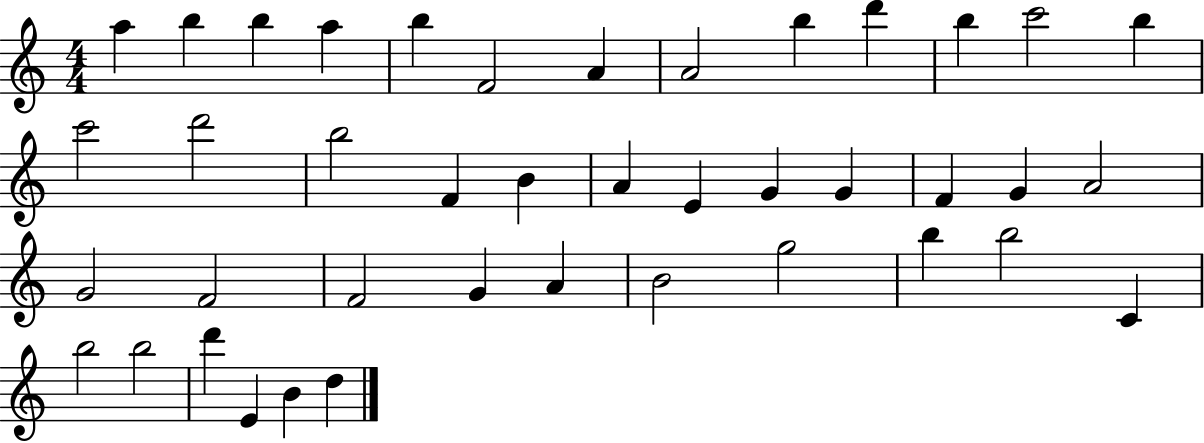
X:1
T:
M:4/4
L:1/8
K:C
a2 b2 b2 a2 | b2 F4 A2 | A4 b2 d'2 | b2 c'4 b2 |
c'4 d'4 | b4 F2 B2 | A2 E2 G2 G2 | F2 G2 A4 |
G4 F4 | F4 G2 A2 | B4 g4 | b2 b4 C2 |
b4 b4 | d'2 E2 B2 d2 |]